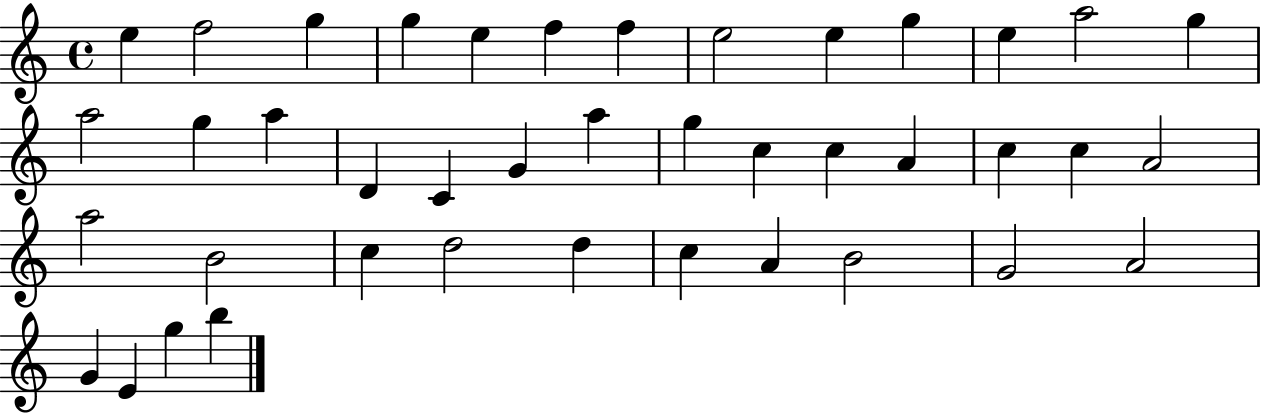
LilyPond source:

{
  \clef treble
  \time 4/4
  \defaultTimeSignature
  \key c \major
  e''4 f''2 g''4 | g''4 e''4 f''4 f''4 | e''2 e''4 g''4 | e''4 a''2 g''4 | \break a''2 g''4 a''4 | d'4 c'4 g'4 a''4 | g''4 c''4 c''4 a'4 | c''4 c''4 a'2 | \break a''2 b'2 | c''4 d''2 d''4 | c''4 a'4 b'2 | g'2 a'2 | \break g'4 e'4 g''4 b''4 | \bar "|."
}